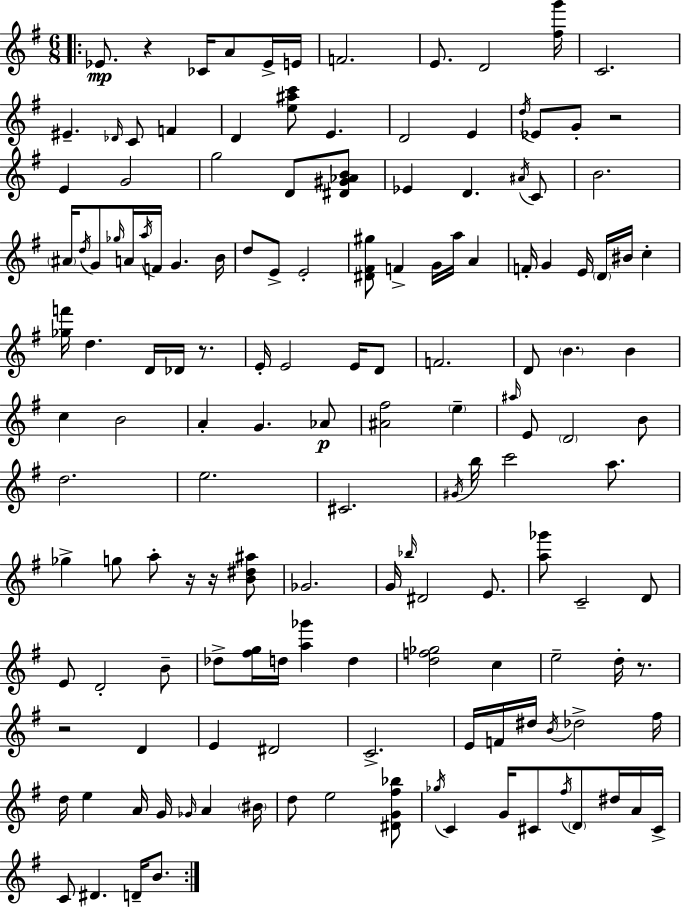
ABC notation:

X:1
T:
M:6/8
L:1/8
K:Em
|: !mp!_E3/2 z2 _C/2 A !accent!_E/2 =E/2 | =F6 | E3/2 D4 [fg']/2 | C6 |
!tenuto!^E3 {_D/2} C =F2 | D2 [e^ac'] E3 | D4 E2 | {/d/2} _E .G z4 |
E2 G4 | g4 D [^D^G_AB] | _E2 D3 {/^A/2} C | B6 |
^A/2 {/d/2} G {_g/2} =A/2 {/=a/2} =F/2 =G3 B/2 | d !accent!E .E4 | [^DF^g] !accent!=F2 =G/2 a/2 A2 | .=F/2 G2 E/2 D/2 ^B/2 .c2 |
[_g=f']/2 d3 D/2 _D/2 z3/2 | .E/2 E4 E/2 D | =F6 | D B3 B2 |
c2 B4 | .A2 G3 !p!_A | [^Af]4 !tenuto!e2 | {^a/2} E D4 B |
d6 | e6 | ^C6 | {/^G/2} b/2 c'4 a3/2 |
!accent!_g2 =g .a z/2 z/2 [B^d^a] | _G6 | G/2 {_b/2} ^D4 E3/2 | [a_g'] !tenuto!C4 D |
E .D4 !tenuto!B | !accent!_d [fg]/2 =d/2 [a_g']2 =d2 | [d=f_g]4 c2 | !tenuto!e4 .d/2 z3/2 |
z4 D2 | E2 ^D4 | !accent!C6 | E/2 =F/2 ^d/2 {/B/2} !accent!_d4 ^f/2 |
d/2 e2 A/2 G/2 {_G/2} A2 ^B/2 | d e4 [^DGf_b] | {/_g/2} C2 =G/2 ^C {/f/2} D ^d/2 A/2 !accent!^C/2 | C ^D3 !tenuto!=D/2 B3/2 :|